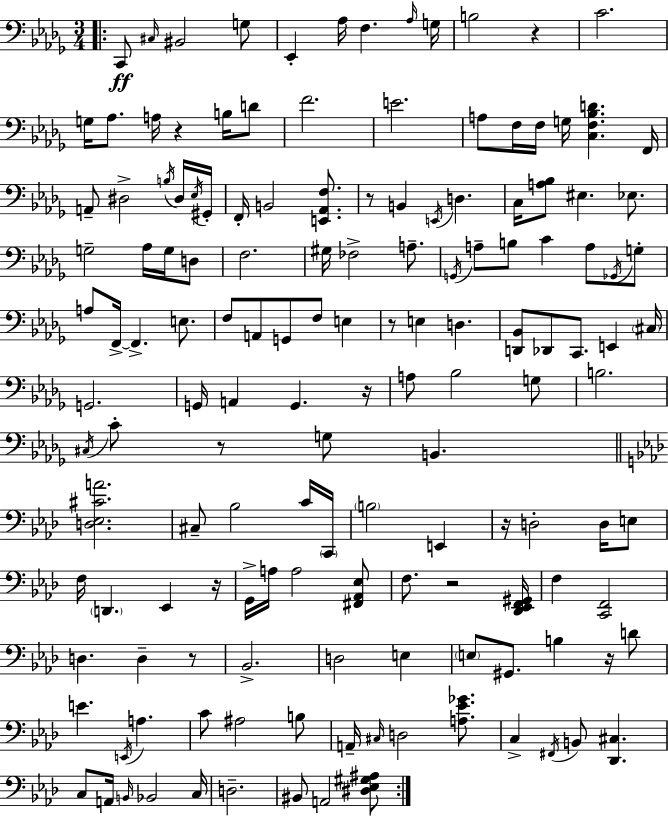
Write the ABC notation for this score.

X:1
T:
M:3/4
L:1/8
K:Bbm clef=bass
|: !ff!C,, {^C,/2} ^B,,4 =G, | .E,,2 A,/2 F,3 {A,/2} =G,/2 | =B,4 z2 | C6 |
=G,/2 A,3/2 =A,/2 z2 =B,/2 =D | F6 | =E6 | =A, F,/2 F,/2 =G,/2 [C,F,B,=D]3 F,,/2 |
!tenuto!=A,, !accent!^D,4 {/=B,/2} ^D,/2 {/E,/2} .^G,,/2 | .F,,/2 =B,,4 [=E,,A,,F,]3/2 | z =B,,2 {/=E,,/2} =D,3 | C,/2 [=A,B,] ^E,3 _E,3/2 |
!tenuto!=G,4 A,/2 =G,/2 =D, | F,6 | ^G,/2 !accent!_F,4 !tenuto!=A,3/2 | {/=G,,/2} !tenuto!=A, =B, C2 =A, {/_G,,/2} .=G, |
=A, !accent!F,,/2- !accent!F,,3 =E,3/2 | F, =A,, =G,, F, =E,2 | z =E,2 =D,3 | [=D,,B,,] _D,, C,,3/2 =E,,2 ^C,/2 |
=G,,6 | =G,,/2 =A,,2 =G,,3 z/2 | =A, B,4 =G, | =B,6 |
{/^C,/2} .=C z =G, =B,,3 ||
K:Ab clef=bass
[=D,E,^C=A]6 | !tenuto!^C, B,4 =C/2 =C,,/2 | =B,4 =E,,2 | z/2 .=D,4 =D,/2 =E, |
F,/2 =D,,3 E,,2 z/2 | !accent!G,,/2 =A,/2 =A,4 [^F,,_A,,E,] | F,3/2 z4 [D,,E,,F,,^G,,]/2 | F,2 [C,,F,,]4 |
=D,3 !tenuto!=D,2 z | !accent!B,,6 | =D,4 =E,2 | =E, ^G,,3/2 =B,2 z/2 =D |
=E3 {/=E,,/2} =A,3 | C ^A,4 =B, | !tenuto!=A,,/2 {^C,/2} =D,4 [=A,E_G]3/2 | !accent!C,2 {/^F,,/2} =B,, [D,,^C,]3 |
C, =A,,/2 {=B,,/2} _B,,4 C,/2 | !tenuto!=D,6 | ^B,, =A,,4 [^D,E,^G,^A,] :|